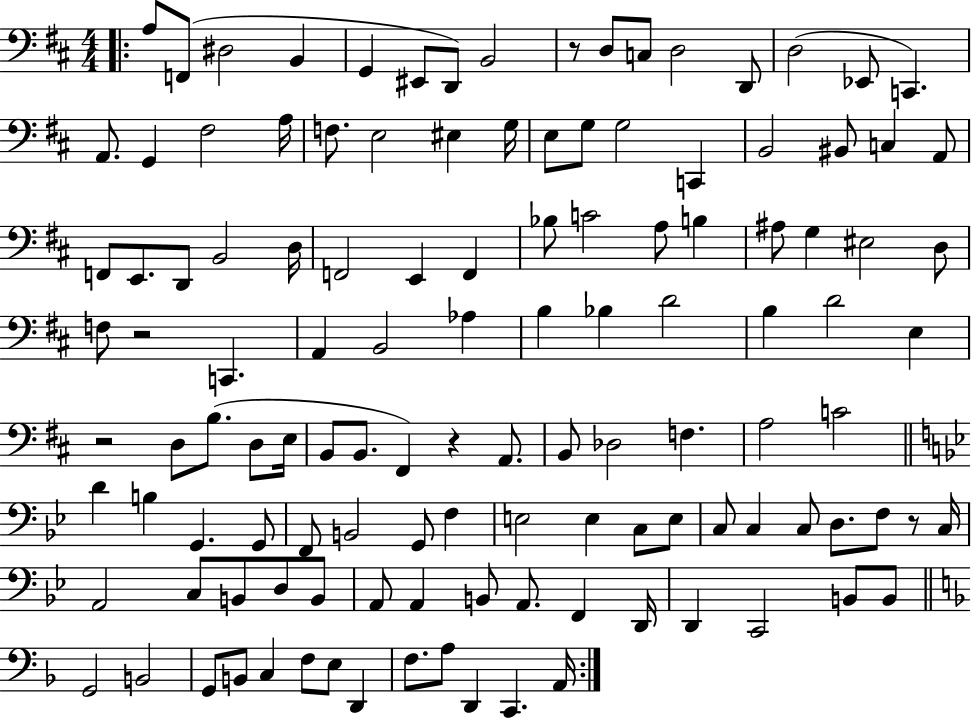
{
  \clef bass
  \numericTimeSignature
  \time 4/4
  \key d \major
  \repeat volta 2 { \bar ".|:" a8 f,8( dis2 b,4 | g,4 eis,8 d,8) b,2 | r8 d8 c8 d2 d,8 | d2( ees,8 c,4.) | \break a,8. g,4 fis2 a16 | f8. e2 eis4 g16 | e8 g8 g2 c,4 | b,2 bis,8 c4 a,8 | \break f,8 e,8. d,8 b,2 d16 | f,2 e,4 f,4 | bes8 c'2 a8 b4 | ais8 g4 eis2 d8 | \break f8 r2 c,4. | a,4 b,2 aes4 | b4 bes4 d'2 | b4 d'2 e4 | \break r2 d8 b8.( d8 e16 | b,8 b,8. fis,4) r4 a,8. | b,8 des2 f4. | a2 c'2 | \break \bar "||" \break \key bes \major d'4 b4 g,4. g,8 | f,8 b,2 g,8 f4 | e2 e4 c8 e8 | c8 c4 c8 d8. f8 r8 c16 | \break a,2 c8 b,8 d8 b,8 | a,8 a,4 b,8 a,8. f,4 d,16 | d,4 c,2 b,8 b,8 | \bar "||" \break \key f \major g,2 b,2 | g,8 b,8 c4 f8 e8 d,4 | f8. a8 d,4 c,4. a,16 | }
}